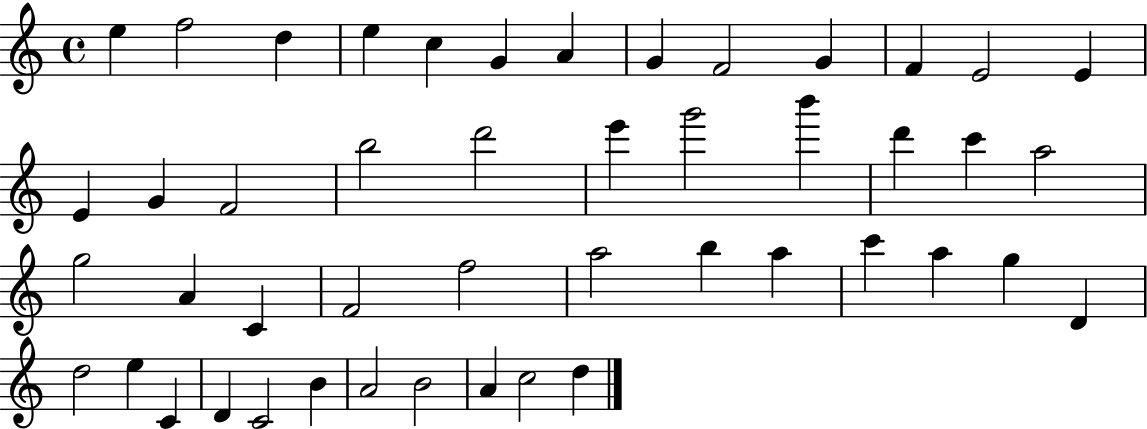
E5/q F5/h D5/q E5/q C5/q G4/q A4/q G4/q F4/h G4/q F4/q E4/h E4/q E4/q G4/q F4/h B5/h D6/h E6/q G6/h B6/q D6/q C6/q A5/h G5/h A4/q C4/q F4/h F5/h A5/h B5/q A5/q C6/q A5/q G5/q D4/q D5/h E5/q C4/q D4/q C4/h B4/q A4/h B4/h A4/q C5/h D5/q